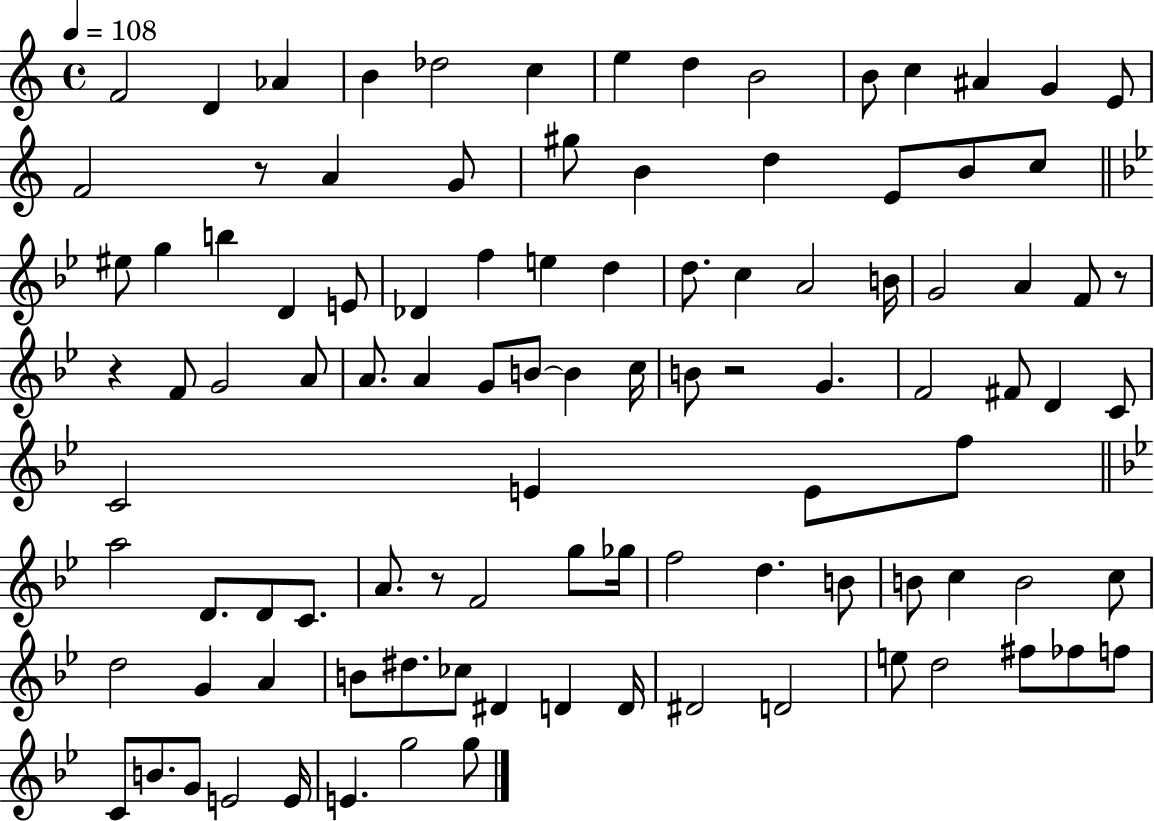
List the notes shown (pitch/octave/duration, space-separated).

F4/h D4/q Ab4/q B4/q Db5/h C5/q E5/q D5/q B4/h B4/e C5/q A#4/q G4/q E4/e F4/h R/e A4/q G4/e G#5/e B4/q D5/q E4/e B4/e C5/e E#5/e G5/q B5/q D4/q E4/e Db4/q F5/q E5/q D5/q D5/e. C5/q A4/h B4/s G4/h A4/q F4/e R/e R/q F4/e G4/h A4/e A4/e. A4/q G4/e B4/e B4/q C5/s B4/e R/h G4/q. F4/h F#4/e D4/q C4/e C4/h E4/q E4/e F5/e A5/h D4/e. D4/e C4/e. A4/e. R/e F4/h G5/e Gb5/s F5/h D5/q. B4/e B4/e C5/q B4/h C5/e D5/h G4/q A4/q B4/e D#5/e. Cb5/e D#4/q D4/q D4/s D#4/h D4/h E5/e D5/h F#5/e Fb5/e F5/e C4/e B4/e. G4/e E4/h E4/s E4/q. G5/h G5/e